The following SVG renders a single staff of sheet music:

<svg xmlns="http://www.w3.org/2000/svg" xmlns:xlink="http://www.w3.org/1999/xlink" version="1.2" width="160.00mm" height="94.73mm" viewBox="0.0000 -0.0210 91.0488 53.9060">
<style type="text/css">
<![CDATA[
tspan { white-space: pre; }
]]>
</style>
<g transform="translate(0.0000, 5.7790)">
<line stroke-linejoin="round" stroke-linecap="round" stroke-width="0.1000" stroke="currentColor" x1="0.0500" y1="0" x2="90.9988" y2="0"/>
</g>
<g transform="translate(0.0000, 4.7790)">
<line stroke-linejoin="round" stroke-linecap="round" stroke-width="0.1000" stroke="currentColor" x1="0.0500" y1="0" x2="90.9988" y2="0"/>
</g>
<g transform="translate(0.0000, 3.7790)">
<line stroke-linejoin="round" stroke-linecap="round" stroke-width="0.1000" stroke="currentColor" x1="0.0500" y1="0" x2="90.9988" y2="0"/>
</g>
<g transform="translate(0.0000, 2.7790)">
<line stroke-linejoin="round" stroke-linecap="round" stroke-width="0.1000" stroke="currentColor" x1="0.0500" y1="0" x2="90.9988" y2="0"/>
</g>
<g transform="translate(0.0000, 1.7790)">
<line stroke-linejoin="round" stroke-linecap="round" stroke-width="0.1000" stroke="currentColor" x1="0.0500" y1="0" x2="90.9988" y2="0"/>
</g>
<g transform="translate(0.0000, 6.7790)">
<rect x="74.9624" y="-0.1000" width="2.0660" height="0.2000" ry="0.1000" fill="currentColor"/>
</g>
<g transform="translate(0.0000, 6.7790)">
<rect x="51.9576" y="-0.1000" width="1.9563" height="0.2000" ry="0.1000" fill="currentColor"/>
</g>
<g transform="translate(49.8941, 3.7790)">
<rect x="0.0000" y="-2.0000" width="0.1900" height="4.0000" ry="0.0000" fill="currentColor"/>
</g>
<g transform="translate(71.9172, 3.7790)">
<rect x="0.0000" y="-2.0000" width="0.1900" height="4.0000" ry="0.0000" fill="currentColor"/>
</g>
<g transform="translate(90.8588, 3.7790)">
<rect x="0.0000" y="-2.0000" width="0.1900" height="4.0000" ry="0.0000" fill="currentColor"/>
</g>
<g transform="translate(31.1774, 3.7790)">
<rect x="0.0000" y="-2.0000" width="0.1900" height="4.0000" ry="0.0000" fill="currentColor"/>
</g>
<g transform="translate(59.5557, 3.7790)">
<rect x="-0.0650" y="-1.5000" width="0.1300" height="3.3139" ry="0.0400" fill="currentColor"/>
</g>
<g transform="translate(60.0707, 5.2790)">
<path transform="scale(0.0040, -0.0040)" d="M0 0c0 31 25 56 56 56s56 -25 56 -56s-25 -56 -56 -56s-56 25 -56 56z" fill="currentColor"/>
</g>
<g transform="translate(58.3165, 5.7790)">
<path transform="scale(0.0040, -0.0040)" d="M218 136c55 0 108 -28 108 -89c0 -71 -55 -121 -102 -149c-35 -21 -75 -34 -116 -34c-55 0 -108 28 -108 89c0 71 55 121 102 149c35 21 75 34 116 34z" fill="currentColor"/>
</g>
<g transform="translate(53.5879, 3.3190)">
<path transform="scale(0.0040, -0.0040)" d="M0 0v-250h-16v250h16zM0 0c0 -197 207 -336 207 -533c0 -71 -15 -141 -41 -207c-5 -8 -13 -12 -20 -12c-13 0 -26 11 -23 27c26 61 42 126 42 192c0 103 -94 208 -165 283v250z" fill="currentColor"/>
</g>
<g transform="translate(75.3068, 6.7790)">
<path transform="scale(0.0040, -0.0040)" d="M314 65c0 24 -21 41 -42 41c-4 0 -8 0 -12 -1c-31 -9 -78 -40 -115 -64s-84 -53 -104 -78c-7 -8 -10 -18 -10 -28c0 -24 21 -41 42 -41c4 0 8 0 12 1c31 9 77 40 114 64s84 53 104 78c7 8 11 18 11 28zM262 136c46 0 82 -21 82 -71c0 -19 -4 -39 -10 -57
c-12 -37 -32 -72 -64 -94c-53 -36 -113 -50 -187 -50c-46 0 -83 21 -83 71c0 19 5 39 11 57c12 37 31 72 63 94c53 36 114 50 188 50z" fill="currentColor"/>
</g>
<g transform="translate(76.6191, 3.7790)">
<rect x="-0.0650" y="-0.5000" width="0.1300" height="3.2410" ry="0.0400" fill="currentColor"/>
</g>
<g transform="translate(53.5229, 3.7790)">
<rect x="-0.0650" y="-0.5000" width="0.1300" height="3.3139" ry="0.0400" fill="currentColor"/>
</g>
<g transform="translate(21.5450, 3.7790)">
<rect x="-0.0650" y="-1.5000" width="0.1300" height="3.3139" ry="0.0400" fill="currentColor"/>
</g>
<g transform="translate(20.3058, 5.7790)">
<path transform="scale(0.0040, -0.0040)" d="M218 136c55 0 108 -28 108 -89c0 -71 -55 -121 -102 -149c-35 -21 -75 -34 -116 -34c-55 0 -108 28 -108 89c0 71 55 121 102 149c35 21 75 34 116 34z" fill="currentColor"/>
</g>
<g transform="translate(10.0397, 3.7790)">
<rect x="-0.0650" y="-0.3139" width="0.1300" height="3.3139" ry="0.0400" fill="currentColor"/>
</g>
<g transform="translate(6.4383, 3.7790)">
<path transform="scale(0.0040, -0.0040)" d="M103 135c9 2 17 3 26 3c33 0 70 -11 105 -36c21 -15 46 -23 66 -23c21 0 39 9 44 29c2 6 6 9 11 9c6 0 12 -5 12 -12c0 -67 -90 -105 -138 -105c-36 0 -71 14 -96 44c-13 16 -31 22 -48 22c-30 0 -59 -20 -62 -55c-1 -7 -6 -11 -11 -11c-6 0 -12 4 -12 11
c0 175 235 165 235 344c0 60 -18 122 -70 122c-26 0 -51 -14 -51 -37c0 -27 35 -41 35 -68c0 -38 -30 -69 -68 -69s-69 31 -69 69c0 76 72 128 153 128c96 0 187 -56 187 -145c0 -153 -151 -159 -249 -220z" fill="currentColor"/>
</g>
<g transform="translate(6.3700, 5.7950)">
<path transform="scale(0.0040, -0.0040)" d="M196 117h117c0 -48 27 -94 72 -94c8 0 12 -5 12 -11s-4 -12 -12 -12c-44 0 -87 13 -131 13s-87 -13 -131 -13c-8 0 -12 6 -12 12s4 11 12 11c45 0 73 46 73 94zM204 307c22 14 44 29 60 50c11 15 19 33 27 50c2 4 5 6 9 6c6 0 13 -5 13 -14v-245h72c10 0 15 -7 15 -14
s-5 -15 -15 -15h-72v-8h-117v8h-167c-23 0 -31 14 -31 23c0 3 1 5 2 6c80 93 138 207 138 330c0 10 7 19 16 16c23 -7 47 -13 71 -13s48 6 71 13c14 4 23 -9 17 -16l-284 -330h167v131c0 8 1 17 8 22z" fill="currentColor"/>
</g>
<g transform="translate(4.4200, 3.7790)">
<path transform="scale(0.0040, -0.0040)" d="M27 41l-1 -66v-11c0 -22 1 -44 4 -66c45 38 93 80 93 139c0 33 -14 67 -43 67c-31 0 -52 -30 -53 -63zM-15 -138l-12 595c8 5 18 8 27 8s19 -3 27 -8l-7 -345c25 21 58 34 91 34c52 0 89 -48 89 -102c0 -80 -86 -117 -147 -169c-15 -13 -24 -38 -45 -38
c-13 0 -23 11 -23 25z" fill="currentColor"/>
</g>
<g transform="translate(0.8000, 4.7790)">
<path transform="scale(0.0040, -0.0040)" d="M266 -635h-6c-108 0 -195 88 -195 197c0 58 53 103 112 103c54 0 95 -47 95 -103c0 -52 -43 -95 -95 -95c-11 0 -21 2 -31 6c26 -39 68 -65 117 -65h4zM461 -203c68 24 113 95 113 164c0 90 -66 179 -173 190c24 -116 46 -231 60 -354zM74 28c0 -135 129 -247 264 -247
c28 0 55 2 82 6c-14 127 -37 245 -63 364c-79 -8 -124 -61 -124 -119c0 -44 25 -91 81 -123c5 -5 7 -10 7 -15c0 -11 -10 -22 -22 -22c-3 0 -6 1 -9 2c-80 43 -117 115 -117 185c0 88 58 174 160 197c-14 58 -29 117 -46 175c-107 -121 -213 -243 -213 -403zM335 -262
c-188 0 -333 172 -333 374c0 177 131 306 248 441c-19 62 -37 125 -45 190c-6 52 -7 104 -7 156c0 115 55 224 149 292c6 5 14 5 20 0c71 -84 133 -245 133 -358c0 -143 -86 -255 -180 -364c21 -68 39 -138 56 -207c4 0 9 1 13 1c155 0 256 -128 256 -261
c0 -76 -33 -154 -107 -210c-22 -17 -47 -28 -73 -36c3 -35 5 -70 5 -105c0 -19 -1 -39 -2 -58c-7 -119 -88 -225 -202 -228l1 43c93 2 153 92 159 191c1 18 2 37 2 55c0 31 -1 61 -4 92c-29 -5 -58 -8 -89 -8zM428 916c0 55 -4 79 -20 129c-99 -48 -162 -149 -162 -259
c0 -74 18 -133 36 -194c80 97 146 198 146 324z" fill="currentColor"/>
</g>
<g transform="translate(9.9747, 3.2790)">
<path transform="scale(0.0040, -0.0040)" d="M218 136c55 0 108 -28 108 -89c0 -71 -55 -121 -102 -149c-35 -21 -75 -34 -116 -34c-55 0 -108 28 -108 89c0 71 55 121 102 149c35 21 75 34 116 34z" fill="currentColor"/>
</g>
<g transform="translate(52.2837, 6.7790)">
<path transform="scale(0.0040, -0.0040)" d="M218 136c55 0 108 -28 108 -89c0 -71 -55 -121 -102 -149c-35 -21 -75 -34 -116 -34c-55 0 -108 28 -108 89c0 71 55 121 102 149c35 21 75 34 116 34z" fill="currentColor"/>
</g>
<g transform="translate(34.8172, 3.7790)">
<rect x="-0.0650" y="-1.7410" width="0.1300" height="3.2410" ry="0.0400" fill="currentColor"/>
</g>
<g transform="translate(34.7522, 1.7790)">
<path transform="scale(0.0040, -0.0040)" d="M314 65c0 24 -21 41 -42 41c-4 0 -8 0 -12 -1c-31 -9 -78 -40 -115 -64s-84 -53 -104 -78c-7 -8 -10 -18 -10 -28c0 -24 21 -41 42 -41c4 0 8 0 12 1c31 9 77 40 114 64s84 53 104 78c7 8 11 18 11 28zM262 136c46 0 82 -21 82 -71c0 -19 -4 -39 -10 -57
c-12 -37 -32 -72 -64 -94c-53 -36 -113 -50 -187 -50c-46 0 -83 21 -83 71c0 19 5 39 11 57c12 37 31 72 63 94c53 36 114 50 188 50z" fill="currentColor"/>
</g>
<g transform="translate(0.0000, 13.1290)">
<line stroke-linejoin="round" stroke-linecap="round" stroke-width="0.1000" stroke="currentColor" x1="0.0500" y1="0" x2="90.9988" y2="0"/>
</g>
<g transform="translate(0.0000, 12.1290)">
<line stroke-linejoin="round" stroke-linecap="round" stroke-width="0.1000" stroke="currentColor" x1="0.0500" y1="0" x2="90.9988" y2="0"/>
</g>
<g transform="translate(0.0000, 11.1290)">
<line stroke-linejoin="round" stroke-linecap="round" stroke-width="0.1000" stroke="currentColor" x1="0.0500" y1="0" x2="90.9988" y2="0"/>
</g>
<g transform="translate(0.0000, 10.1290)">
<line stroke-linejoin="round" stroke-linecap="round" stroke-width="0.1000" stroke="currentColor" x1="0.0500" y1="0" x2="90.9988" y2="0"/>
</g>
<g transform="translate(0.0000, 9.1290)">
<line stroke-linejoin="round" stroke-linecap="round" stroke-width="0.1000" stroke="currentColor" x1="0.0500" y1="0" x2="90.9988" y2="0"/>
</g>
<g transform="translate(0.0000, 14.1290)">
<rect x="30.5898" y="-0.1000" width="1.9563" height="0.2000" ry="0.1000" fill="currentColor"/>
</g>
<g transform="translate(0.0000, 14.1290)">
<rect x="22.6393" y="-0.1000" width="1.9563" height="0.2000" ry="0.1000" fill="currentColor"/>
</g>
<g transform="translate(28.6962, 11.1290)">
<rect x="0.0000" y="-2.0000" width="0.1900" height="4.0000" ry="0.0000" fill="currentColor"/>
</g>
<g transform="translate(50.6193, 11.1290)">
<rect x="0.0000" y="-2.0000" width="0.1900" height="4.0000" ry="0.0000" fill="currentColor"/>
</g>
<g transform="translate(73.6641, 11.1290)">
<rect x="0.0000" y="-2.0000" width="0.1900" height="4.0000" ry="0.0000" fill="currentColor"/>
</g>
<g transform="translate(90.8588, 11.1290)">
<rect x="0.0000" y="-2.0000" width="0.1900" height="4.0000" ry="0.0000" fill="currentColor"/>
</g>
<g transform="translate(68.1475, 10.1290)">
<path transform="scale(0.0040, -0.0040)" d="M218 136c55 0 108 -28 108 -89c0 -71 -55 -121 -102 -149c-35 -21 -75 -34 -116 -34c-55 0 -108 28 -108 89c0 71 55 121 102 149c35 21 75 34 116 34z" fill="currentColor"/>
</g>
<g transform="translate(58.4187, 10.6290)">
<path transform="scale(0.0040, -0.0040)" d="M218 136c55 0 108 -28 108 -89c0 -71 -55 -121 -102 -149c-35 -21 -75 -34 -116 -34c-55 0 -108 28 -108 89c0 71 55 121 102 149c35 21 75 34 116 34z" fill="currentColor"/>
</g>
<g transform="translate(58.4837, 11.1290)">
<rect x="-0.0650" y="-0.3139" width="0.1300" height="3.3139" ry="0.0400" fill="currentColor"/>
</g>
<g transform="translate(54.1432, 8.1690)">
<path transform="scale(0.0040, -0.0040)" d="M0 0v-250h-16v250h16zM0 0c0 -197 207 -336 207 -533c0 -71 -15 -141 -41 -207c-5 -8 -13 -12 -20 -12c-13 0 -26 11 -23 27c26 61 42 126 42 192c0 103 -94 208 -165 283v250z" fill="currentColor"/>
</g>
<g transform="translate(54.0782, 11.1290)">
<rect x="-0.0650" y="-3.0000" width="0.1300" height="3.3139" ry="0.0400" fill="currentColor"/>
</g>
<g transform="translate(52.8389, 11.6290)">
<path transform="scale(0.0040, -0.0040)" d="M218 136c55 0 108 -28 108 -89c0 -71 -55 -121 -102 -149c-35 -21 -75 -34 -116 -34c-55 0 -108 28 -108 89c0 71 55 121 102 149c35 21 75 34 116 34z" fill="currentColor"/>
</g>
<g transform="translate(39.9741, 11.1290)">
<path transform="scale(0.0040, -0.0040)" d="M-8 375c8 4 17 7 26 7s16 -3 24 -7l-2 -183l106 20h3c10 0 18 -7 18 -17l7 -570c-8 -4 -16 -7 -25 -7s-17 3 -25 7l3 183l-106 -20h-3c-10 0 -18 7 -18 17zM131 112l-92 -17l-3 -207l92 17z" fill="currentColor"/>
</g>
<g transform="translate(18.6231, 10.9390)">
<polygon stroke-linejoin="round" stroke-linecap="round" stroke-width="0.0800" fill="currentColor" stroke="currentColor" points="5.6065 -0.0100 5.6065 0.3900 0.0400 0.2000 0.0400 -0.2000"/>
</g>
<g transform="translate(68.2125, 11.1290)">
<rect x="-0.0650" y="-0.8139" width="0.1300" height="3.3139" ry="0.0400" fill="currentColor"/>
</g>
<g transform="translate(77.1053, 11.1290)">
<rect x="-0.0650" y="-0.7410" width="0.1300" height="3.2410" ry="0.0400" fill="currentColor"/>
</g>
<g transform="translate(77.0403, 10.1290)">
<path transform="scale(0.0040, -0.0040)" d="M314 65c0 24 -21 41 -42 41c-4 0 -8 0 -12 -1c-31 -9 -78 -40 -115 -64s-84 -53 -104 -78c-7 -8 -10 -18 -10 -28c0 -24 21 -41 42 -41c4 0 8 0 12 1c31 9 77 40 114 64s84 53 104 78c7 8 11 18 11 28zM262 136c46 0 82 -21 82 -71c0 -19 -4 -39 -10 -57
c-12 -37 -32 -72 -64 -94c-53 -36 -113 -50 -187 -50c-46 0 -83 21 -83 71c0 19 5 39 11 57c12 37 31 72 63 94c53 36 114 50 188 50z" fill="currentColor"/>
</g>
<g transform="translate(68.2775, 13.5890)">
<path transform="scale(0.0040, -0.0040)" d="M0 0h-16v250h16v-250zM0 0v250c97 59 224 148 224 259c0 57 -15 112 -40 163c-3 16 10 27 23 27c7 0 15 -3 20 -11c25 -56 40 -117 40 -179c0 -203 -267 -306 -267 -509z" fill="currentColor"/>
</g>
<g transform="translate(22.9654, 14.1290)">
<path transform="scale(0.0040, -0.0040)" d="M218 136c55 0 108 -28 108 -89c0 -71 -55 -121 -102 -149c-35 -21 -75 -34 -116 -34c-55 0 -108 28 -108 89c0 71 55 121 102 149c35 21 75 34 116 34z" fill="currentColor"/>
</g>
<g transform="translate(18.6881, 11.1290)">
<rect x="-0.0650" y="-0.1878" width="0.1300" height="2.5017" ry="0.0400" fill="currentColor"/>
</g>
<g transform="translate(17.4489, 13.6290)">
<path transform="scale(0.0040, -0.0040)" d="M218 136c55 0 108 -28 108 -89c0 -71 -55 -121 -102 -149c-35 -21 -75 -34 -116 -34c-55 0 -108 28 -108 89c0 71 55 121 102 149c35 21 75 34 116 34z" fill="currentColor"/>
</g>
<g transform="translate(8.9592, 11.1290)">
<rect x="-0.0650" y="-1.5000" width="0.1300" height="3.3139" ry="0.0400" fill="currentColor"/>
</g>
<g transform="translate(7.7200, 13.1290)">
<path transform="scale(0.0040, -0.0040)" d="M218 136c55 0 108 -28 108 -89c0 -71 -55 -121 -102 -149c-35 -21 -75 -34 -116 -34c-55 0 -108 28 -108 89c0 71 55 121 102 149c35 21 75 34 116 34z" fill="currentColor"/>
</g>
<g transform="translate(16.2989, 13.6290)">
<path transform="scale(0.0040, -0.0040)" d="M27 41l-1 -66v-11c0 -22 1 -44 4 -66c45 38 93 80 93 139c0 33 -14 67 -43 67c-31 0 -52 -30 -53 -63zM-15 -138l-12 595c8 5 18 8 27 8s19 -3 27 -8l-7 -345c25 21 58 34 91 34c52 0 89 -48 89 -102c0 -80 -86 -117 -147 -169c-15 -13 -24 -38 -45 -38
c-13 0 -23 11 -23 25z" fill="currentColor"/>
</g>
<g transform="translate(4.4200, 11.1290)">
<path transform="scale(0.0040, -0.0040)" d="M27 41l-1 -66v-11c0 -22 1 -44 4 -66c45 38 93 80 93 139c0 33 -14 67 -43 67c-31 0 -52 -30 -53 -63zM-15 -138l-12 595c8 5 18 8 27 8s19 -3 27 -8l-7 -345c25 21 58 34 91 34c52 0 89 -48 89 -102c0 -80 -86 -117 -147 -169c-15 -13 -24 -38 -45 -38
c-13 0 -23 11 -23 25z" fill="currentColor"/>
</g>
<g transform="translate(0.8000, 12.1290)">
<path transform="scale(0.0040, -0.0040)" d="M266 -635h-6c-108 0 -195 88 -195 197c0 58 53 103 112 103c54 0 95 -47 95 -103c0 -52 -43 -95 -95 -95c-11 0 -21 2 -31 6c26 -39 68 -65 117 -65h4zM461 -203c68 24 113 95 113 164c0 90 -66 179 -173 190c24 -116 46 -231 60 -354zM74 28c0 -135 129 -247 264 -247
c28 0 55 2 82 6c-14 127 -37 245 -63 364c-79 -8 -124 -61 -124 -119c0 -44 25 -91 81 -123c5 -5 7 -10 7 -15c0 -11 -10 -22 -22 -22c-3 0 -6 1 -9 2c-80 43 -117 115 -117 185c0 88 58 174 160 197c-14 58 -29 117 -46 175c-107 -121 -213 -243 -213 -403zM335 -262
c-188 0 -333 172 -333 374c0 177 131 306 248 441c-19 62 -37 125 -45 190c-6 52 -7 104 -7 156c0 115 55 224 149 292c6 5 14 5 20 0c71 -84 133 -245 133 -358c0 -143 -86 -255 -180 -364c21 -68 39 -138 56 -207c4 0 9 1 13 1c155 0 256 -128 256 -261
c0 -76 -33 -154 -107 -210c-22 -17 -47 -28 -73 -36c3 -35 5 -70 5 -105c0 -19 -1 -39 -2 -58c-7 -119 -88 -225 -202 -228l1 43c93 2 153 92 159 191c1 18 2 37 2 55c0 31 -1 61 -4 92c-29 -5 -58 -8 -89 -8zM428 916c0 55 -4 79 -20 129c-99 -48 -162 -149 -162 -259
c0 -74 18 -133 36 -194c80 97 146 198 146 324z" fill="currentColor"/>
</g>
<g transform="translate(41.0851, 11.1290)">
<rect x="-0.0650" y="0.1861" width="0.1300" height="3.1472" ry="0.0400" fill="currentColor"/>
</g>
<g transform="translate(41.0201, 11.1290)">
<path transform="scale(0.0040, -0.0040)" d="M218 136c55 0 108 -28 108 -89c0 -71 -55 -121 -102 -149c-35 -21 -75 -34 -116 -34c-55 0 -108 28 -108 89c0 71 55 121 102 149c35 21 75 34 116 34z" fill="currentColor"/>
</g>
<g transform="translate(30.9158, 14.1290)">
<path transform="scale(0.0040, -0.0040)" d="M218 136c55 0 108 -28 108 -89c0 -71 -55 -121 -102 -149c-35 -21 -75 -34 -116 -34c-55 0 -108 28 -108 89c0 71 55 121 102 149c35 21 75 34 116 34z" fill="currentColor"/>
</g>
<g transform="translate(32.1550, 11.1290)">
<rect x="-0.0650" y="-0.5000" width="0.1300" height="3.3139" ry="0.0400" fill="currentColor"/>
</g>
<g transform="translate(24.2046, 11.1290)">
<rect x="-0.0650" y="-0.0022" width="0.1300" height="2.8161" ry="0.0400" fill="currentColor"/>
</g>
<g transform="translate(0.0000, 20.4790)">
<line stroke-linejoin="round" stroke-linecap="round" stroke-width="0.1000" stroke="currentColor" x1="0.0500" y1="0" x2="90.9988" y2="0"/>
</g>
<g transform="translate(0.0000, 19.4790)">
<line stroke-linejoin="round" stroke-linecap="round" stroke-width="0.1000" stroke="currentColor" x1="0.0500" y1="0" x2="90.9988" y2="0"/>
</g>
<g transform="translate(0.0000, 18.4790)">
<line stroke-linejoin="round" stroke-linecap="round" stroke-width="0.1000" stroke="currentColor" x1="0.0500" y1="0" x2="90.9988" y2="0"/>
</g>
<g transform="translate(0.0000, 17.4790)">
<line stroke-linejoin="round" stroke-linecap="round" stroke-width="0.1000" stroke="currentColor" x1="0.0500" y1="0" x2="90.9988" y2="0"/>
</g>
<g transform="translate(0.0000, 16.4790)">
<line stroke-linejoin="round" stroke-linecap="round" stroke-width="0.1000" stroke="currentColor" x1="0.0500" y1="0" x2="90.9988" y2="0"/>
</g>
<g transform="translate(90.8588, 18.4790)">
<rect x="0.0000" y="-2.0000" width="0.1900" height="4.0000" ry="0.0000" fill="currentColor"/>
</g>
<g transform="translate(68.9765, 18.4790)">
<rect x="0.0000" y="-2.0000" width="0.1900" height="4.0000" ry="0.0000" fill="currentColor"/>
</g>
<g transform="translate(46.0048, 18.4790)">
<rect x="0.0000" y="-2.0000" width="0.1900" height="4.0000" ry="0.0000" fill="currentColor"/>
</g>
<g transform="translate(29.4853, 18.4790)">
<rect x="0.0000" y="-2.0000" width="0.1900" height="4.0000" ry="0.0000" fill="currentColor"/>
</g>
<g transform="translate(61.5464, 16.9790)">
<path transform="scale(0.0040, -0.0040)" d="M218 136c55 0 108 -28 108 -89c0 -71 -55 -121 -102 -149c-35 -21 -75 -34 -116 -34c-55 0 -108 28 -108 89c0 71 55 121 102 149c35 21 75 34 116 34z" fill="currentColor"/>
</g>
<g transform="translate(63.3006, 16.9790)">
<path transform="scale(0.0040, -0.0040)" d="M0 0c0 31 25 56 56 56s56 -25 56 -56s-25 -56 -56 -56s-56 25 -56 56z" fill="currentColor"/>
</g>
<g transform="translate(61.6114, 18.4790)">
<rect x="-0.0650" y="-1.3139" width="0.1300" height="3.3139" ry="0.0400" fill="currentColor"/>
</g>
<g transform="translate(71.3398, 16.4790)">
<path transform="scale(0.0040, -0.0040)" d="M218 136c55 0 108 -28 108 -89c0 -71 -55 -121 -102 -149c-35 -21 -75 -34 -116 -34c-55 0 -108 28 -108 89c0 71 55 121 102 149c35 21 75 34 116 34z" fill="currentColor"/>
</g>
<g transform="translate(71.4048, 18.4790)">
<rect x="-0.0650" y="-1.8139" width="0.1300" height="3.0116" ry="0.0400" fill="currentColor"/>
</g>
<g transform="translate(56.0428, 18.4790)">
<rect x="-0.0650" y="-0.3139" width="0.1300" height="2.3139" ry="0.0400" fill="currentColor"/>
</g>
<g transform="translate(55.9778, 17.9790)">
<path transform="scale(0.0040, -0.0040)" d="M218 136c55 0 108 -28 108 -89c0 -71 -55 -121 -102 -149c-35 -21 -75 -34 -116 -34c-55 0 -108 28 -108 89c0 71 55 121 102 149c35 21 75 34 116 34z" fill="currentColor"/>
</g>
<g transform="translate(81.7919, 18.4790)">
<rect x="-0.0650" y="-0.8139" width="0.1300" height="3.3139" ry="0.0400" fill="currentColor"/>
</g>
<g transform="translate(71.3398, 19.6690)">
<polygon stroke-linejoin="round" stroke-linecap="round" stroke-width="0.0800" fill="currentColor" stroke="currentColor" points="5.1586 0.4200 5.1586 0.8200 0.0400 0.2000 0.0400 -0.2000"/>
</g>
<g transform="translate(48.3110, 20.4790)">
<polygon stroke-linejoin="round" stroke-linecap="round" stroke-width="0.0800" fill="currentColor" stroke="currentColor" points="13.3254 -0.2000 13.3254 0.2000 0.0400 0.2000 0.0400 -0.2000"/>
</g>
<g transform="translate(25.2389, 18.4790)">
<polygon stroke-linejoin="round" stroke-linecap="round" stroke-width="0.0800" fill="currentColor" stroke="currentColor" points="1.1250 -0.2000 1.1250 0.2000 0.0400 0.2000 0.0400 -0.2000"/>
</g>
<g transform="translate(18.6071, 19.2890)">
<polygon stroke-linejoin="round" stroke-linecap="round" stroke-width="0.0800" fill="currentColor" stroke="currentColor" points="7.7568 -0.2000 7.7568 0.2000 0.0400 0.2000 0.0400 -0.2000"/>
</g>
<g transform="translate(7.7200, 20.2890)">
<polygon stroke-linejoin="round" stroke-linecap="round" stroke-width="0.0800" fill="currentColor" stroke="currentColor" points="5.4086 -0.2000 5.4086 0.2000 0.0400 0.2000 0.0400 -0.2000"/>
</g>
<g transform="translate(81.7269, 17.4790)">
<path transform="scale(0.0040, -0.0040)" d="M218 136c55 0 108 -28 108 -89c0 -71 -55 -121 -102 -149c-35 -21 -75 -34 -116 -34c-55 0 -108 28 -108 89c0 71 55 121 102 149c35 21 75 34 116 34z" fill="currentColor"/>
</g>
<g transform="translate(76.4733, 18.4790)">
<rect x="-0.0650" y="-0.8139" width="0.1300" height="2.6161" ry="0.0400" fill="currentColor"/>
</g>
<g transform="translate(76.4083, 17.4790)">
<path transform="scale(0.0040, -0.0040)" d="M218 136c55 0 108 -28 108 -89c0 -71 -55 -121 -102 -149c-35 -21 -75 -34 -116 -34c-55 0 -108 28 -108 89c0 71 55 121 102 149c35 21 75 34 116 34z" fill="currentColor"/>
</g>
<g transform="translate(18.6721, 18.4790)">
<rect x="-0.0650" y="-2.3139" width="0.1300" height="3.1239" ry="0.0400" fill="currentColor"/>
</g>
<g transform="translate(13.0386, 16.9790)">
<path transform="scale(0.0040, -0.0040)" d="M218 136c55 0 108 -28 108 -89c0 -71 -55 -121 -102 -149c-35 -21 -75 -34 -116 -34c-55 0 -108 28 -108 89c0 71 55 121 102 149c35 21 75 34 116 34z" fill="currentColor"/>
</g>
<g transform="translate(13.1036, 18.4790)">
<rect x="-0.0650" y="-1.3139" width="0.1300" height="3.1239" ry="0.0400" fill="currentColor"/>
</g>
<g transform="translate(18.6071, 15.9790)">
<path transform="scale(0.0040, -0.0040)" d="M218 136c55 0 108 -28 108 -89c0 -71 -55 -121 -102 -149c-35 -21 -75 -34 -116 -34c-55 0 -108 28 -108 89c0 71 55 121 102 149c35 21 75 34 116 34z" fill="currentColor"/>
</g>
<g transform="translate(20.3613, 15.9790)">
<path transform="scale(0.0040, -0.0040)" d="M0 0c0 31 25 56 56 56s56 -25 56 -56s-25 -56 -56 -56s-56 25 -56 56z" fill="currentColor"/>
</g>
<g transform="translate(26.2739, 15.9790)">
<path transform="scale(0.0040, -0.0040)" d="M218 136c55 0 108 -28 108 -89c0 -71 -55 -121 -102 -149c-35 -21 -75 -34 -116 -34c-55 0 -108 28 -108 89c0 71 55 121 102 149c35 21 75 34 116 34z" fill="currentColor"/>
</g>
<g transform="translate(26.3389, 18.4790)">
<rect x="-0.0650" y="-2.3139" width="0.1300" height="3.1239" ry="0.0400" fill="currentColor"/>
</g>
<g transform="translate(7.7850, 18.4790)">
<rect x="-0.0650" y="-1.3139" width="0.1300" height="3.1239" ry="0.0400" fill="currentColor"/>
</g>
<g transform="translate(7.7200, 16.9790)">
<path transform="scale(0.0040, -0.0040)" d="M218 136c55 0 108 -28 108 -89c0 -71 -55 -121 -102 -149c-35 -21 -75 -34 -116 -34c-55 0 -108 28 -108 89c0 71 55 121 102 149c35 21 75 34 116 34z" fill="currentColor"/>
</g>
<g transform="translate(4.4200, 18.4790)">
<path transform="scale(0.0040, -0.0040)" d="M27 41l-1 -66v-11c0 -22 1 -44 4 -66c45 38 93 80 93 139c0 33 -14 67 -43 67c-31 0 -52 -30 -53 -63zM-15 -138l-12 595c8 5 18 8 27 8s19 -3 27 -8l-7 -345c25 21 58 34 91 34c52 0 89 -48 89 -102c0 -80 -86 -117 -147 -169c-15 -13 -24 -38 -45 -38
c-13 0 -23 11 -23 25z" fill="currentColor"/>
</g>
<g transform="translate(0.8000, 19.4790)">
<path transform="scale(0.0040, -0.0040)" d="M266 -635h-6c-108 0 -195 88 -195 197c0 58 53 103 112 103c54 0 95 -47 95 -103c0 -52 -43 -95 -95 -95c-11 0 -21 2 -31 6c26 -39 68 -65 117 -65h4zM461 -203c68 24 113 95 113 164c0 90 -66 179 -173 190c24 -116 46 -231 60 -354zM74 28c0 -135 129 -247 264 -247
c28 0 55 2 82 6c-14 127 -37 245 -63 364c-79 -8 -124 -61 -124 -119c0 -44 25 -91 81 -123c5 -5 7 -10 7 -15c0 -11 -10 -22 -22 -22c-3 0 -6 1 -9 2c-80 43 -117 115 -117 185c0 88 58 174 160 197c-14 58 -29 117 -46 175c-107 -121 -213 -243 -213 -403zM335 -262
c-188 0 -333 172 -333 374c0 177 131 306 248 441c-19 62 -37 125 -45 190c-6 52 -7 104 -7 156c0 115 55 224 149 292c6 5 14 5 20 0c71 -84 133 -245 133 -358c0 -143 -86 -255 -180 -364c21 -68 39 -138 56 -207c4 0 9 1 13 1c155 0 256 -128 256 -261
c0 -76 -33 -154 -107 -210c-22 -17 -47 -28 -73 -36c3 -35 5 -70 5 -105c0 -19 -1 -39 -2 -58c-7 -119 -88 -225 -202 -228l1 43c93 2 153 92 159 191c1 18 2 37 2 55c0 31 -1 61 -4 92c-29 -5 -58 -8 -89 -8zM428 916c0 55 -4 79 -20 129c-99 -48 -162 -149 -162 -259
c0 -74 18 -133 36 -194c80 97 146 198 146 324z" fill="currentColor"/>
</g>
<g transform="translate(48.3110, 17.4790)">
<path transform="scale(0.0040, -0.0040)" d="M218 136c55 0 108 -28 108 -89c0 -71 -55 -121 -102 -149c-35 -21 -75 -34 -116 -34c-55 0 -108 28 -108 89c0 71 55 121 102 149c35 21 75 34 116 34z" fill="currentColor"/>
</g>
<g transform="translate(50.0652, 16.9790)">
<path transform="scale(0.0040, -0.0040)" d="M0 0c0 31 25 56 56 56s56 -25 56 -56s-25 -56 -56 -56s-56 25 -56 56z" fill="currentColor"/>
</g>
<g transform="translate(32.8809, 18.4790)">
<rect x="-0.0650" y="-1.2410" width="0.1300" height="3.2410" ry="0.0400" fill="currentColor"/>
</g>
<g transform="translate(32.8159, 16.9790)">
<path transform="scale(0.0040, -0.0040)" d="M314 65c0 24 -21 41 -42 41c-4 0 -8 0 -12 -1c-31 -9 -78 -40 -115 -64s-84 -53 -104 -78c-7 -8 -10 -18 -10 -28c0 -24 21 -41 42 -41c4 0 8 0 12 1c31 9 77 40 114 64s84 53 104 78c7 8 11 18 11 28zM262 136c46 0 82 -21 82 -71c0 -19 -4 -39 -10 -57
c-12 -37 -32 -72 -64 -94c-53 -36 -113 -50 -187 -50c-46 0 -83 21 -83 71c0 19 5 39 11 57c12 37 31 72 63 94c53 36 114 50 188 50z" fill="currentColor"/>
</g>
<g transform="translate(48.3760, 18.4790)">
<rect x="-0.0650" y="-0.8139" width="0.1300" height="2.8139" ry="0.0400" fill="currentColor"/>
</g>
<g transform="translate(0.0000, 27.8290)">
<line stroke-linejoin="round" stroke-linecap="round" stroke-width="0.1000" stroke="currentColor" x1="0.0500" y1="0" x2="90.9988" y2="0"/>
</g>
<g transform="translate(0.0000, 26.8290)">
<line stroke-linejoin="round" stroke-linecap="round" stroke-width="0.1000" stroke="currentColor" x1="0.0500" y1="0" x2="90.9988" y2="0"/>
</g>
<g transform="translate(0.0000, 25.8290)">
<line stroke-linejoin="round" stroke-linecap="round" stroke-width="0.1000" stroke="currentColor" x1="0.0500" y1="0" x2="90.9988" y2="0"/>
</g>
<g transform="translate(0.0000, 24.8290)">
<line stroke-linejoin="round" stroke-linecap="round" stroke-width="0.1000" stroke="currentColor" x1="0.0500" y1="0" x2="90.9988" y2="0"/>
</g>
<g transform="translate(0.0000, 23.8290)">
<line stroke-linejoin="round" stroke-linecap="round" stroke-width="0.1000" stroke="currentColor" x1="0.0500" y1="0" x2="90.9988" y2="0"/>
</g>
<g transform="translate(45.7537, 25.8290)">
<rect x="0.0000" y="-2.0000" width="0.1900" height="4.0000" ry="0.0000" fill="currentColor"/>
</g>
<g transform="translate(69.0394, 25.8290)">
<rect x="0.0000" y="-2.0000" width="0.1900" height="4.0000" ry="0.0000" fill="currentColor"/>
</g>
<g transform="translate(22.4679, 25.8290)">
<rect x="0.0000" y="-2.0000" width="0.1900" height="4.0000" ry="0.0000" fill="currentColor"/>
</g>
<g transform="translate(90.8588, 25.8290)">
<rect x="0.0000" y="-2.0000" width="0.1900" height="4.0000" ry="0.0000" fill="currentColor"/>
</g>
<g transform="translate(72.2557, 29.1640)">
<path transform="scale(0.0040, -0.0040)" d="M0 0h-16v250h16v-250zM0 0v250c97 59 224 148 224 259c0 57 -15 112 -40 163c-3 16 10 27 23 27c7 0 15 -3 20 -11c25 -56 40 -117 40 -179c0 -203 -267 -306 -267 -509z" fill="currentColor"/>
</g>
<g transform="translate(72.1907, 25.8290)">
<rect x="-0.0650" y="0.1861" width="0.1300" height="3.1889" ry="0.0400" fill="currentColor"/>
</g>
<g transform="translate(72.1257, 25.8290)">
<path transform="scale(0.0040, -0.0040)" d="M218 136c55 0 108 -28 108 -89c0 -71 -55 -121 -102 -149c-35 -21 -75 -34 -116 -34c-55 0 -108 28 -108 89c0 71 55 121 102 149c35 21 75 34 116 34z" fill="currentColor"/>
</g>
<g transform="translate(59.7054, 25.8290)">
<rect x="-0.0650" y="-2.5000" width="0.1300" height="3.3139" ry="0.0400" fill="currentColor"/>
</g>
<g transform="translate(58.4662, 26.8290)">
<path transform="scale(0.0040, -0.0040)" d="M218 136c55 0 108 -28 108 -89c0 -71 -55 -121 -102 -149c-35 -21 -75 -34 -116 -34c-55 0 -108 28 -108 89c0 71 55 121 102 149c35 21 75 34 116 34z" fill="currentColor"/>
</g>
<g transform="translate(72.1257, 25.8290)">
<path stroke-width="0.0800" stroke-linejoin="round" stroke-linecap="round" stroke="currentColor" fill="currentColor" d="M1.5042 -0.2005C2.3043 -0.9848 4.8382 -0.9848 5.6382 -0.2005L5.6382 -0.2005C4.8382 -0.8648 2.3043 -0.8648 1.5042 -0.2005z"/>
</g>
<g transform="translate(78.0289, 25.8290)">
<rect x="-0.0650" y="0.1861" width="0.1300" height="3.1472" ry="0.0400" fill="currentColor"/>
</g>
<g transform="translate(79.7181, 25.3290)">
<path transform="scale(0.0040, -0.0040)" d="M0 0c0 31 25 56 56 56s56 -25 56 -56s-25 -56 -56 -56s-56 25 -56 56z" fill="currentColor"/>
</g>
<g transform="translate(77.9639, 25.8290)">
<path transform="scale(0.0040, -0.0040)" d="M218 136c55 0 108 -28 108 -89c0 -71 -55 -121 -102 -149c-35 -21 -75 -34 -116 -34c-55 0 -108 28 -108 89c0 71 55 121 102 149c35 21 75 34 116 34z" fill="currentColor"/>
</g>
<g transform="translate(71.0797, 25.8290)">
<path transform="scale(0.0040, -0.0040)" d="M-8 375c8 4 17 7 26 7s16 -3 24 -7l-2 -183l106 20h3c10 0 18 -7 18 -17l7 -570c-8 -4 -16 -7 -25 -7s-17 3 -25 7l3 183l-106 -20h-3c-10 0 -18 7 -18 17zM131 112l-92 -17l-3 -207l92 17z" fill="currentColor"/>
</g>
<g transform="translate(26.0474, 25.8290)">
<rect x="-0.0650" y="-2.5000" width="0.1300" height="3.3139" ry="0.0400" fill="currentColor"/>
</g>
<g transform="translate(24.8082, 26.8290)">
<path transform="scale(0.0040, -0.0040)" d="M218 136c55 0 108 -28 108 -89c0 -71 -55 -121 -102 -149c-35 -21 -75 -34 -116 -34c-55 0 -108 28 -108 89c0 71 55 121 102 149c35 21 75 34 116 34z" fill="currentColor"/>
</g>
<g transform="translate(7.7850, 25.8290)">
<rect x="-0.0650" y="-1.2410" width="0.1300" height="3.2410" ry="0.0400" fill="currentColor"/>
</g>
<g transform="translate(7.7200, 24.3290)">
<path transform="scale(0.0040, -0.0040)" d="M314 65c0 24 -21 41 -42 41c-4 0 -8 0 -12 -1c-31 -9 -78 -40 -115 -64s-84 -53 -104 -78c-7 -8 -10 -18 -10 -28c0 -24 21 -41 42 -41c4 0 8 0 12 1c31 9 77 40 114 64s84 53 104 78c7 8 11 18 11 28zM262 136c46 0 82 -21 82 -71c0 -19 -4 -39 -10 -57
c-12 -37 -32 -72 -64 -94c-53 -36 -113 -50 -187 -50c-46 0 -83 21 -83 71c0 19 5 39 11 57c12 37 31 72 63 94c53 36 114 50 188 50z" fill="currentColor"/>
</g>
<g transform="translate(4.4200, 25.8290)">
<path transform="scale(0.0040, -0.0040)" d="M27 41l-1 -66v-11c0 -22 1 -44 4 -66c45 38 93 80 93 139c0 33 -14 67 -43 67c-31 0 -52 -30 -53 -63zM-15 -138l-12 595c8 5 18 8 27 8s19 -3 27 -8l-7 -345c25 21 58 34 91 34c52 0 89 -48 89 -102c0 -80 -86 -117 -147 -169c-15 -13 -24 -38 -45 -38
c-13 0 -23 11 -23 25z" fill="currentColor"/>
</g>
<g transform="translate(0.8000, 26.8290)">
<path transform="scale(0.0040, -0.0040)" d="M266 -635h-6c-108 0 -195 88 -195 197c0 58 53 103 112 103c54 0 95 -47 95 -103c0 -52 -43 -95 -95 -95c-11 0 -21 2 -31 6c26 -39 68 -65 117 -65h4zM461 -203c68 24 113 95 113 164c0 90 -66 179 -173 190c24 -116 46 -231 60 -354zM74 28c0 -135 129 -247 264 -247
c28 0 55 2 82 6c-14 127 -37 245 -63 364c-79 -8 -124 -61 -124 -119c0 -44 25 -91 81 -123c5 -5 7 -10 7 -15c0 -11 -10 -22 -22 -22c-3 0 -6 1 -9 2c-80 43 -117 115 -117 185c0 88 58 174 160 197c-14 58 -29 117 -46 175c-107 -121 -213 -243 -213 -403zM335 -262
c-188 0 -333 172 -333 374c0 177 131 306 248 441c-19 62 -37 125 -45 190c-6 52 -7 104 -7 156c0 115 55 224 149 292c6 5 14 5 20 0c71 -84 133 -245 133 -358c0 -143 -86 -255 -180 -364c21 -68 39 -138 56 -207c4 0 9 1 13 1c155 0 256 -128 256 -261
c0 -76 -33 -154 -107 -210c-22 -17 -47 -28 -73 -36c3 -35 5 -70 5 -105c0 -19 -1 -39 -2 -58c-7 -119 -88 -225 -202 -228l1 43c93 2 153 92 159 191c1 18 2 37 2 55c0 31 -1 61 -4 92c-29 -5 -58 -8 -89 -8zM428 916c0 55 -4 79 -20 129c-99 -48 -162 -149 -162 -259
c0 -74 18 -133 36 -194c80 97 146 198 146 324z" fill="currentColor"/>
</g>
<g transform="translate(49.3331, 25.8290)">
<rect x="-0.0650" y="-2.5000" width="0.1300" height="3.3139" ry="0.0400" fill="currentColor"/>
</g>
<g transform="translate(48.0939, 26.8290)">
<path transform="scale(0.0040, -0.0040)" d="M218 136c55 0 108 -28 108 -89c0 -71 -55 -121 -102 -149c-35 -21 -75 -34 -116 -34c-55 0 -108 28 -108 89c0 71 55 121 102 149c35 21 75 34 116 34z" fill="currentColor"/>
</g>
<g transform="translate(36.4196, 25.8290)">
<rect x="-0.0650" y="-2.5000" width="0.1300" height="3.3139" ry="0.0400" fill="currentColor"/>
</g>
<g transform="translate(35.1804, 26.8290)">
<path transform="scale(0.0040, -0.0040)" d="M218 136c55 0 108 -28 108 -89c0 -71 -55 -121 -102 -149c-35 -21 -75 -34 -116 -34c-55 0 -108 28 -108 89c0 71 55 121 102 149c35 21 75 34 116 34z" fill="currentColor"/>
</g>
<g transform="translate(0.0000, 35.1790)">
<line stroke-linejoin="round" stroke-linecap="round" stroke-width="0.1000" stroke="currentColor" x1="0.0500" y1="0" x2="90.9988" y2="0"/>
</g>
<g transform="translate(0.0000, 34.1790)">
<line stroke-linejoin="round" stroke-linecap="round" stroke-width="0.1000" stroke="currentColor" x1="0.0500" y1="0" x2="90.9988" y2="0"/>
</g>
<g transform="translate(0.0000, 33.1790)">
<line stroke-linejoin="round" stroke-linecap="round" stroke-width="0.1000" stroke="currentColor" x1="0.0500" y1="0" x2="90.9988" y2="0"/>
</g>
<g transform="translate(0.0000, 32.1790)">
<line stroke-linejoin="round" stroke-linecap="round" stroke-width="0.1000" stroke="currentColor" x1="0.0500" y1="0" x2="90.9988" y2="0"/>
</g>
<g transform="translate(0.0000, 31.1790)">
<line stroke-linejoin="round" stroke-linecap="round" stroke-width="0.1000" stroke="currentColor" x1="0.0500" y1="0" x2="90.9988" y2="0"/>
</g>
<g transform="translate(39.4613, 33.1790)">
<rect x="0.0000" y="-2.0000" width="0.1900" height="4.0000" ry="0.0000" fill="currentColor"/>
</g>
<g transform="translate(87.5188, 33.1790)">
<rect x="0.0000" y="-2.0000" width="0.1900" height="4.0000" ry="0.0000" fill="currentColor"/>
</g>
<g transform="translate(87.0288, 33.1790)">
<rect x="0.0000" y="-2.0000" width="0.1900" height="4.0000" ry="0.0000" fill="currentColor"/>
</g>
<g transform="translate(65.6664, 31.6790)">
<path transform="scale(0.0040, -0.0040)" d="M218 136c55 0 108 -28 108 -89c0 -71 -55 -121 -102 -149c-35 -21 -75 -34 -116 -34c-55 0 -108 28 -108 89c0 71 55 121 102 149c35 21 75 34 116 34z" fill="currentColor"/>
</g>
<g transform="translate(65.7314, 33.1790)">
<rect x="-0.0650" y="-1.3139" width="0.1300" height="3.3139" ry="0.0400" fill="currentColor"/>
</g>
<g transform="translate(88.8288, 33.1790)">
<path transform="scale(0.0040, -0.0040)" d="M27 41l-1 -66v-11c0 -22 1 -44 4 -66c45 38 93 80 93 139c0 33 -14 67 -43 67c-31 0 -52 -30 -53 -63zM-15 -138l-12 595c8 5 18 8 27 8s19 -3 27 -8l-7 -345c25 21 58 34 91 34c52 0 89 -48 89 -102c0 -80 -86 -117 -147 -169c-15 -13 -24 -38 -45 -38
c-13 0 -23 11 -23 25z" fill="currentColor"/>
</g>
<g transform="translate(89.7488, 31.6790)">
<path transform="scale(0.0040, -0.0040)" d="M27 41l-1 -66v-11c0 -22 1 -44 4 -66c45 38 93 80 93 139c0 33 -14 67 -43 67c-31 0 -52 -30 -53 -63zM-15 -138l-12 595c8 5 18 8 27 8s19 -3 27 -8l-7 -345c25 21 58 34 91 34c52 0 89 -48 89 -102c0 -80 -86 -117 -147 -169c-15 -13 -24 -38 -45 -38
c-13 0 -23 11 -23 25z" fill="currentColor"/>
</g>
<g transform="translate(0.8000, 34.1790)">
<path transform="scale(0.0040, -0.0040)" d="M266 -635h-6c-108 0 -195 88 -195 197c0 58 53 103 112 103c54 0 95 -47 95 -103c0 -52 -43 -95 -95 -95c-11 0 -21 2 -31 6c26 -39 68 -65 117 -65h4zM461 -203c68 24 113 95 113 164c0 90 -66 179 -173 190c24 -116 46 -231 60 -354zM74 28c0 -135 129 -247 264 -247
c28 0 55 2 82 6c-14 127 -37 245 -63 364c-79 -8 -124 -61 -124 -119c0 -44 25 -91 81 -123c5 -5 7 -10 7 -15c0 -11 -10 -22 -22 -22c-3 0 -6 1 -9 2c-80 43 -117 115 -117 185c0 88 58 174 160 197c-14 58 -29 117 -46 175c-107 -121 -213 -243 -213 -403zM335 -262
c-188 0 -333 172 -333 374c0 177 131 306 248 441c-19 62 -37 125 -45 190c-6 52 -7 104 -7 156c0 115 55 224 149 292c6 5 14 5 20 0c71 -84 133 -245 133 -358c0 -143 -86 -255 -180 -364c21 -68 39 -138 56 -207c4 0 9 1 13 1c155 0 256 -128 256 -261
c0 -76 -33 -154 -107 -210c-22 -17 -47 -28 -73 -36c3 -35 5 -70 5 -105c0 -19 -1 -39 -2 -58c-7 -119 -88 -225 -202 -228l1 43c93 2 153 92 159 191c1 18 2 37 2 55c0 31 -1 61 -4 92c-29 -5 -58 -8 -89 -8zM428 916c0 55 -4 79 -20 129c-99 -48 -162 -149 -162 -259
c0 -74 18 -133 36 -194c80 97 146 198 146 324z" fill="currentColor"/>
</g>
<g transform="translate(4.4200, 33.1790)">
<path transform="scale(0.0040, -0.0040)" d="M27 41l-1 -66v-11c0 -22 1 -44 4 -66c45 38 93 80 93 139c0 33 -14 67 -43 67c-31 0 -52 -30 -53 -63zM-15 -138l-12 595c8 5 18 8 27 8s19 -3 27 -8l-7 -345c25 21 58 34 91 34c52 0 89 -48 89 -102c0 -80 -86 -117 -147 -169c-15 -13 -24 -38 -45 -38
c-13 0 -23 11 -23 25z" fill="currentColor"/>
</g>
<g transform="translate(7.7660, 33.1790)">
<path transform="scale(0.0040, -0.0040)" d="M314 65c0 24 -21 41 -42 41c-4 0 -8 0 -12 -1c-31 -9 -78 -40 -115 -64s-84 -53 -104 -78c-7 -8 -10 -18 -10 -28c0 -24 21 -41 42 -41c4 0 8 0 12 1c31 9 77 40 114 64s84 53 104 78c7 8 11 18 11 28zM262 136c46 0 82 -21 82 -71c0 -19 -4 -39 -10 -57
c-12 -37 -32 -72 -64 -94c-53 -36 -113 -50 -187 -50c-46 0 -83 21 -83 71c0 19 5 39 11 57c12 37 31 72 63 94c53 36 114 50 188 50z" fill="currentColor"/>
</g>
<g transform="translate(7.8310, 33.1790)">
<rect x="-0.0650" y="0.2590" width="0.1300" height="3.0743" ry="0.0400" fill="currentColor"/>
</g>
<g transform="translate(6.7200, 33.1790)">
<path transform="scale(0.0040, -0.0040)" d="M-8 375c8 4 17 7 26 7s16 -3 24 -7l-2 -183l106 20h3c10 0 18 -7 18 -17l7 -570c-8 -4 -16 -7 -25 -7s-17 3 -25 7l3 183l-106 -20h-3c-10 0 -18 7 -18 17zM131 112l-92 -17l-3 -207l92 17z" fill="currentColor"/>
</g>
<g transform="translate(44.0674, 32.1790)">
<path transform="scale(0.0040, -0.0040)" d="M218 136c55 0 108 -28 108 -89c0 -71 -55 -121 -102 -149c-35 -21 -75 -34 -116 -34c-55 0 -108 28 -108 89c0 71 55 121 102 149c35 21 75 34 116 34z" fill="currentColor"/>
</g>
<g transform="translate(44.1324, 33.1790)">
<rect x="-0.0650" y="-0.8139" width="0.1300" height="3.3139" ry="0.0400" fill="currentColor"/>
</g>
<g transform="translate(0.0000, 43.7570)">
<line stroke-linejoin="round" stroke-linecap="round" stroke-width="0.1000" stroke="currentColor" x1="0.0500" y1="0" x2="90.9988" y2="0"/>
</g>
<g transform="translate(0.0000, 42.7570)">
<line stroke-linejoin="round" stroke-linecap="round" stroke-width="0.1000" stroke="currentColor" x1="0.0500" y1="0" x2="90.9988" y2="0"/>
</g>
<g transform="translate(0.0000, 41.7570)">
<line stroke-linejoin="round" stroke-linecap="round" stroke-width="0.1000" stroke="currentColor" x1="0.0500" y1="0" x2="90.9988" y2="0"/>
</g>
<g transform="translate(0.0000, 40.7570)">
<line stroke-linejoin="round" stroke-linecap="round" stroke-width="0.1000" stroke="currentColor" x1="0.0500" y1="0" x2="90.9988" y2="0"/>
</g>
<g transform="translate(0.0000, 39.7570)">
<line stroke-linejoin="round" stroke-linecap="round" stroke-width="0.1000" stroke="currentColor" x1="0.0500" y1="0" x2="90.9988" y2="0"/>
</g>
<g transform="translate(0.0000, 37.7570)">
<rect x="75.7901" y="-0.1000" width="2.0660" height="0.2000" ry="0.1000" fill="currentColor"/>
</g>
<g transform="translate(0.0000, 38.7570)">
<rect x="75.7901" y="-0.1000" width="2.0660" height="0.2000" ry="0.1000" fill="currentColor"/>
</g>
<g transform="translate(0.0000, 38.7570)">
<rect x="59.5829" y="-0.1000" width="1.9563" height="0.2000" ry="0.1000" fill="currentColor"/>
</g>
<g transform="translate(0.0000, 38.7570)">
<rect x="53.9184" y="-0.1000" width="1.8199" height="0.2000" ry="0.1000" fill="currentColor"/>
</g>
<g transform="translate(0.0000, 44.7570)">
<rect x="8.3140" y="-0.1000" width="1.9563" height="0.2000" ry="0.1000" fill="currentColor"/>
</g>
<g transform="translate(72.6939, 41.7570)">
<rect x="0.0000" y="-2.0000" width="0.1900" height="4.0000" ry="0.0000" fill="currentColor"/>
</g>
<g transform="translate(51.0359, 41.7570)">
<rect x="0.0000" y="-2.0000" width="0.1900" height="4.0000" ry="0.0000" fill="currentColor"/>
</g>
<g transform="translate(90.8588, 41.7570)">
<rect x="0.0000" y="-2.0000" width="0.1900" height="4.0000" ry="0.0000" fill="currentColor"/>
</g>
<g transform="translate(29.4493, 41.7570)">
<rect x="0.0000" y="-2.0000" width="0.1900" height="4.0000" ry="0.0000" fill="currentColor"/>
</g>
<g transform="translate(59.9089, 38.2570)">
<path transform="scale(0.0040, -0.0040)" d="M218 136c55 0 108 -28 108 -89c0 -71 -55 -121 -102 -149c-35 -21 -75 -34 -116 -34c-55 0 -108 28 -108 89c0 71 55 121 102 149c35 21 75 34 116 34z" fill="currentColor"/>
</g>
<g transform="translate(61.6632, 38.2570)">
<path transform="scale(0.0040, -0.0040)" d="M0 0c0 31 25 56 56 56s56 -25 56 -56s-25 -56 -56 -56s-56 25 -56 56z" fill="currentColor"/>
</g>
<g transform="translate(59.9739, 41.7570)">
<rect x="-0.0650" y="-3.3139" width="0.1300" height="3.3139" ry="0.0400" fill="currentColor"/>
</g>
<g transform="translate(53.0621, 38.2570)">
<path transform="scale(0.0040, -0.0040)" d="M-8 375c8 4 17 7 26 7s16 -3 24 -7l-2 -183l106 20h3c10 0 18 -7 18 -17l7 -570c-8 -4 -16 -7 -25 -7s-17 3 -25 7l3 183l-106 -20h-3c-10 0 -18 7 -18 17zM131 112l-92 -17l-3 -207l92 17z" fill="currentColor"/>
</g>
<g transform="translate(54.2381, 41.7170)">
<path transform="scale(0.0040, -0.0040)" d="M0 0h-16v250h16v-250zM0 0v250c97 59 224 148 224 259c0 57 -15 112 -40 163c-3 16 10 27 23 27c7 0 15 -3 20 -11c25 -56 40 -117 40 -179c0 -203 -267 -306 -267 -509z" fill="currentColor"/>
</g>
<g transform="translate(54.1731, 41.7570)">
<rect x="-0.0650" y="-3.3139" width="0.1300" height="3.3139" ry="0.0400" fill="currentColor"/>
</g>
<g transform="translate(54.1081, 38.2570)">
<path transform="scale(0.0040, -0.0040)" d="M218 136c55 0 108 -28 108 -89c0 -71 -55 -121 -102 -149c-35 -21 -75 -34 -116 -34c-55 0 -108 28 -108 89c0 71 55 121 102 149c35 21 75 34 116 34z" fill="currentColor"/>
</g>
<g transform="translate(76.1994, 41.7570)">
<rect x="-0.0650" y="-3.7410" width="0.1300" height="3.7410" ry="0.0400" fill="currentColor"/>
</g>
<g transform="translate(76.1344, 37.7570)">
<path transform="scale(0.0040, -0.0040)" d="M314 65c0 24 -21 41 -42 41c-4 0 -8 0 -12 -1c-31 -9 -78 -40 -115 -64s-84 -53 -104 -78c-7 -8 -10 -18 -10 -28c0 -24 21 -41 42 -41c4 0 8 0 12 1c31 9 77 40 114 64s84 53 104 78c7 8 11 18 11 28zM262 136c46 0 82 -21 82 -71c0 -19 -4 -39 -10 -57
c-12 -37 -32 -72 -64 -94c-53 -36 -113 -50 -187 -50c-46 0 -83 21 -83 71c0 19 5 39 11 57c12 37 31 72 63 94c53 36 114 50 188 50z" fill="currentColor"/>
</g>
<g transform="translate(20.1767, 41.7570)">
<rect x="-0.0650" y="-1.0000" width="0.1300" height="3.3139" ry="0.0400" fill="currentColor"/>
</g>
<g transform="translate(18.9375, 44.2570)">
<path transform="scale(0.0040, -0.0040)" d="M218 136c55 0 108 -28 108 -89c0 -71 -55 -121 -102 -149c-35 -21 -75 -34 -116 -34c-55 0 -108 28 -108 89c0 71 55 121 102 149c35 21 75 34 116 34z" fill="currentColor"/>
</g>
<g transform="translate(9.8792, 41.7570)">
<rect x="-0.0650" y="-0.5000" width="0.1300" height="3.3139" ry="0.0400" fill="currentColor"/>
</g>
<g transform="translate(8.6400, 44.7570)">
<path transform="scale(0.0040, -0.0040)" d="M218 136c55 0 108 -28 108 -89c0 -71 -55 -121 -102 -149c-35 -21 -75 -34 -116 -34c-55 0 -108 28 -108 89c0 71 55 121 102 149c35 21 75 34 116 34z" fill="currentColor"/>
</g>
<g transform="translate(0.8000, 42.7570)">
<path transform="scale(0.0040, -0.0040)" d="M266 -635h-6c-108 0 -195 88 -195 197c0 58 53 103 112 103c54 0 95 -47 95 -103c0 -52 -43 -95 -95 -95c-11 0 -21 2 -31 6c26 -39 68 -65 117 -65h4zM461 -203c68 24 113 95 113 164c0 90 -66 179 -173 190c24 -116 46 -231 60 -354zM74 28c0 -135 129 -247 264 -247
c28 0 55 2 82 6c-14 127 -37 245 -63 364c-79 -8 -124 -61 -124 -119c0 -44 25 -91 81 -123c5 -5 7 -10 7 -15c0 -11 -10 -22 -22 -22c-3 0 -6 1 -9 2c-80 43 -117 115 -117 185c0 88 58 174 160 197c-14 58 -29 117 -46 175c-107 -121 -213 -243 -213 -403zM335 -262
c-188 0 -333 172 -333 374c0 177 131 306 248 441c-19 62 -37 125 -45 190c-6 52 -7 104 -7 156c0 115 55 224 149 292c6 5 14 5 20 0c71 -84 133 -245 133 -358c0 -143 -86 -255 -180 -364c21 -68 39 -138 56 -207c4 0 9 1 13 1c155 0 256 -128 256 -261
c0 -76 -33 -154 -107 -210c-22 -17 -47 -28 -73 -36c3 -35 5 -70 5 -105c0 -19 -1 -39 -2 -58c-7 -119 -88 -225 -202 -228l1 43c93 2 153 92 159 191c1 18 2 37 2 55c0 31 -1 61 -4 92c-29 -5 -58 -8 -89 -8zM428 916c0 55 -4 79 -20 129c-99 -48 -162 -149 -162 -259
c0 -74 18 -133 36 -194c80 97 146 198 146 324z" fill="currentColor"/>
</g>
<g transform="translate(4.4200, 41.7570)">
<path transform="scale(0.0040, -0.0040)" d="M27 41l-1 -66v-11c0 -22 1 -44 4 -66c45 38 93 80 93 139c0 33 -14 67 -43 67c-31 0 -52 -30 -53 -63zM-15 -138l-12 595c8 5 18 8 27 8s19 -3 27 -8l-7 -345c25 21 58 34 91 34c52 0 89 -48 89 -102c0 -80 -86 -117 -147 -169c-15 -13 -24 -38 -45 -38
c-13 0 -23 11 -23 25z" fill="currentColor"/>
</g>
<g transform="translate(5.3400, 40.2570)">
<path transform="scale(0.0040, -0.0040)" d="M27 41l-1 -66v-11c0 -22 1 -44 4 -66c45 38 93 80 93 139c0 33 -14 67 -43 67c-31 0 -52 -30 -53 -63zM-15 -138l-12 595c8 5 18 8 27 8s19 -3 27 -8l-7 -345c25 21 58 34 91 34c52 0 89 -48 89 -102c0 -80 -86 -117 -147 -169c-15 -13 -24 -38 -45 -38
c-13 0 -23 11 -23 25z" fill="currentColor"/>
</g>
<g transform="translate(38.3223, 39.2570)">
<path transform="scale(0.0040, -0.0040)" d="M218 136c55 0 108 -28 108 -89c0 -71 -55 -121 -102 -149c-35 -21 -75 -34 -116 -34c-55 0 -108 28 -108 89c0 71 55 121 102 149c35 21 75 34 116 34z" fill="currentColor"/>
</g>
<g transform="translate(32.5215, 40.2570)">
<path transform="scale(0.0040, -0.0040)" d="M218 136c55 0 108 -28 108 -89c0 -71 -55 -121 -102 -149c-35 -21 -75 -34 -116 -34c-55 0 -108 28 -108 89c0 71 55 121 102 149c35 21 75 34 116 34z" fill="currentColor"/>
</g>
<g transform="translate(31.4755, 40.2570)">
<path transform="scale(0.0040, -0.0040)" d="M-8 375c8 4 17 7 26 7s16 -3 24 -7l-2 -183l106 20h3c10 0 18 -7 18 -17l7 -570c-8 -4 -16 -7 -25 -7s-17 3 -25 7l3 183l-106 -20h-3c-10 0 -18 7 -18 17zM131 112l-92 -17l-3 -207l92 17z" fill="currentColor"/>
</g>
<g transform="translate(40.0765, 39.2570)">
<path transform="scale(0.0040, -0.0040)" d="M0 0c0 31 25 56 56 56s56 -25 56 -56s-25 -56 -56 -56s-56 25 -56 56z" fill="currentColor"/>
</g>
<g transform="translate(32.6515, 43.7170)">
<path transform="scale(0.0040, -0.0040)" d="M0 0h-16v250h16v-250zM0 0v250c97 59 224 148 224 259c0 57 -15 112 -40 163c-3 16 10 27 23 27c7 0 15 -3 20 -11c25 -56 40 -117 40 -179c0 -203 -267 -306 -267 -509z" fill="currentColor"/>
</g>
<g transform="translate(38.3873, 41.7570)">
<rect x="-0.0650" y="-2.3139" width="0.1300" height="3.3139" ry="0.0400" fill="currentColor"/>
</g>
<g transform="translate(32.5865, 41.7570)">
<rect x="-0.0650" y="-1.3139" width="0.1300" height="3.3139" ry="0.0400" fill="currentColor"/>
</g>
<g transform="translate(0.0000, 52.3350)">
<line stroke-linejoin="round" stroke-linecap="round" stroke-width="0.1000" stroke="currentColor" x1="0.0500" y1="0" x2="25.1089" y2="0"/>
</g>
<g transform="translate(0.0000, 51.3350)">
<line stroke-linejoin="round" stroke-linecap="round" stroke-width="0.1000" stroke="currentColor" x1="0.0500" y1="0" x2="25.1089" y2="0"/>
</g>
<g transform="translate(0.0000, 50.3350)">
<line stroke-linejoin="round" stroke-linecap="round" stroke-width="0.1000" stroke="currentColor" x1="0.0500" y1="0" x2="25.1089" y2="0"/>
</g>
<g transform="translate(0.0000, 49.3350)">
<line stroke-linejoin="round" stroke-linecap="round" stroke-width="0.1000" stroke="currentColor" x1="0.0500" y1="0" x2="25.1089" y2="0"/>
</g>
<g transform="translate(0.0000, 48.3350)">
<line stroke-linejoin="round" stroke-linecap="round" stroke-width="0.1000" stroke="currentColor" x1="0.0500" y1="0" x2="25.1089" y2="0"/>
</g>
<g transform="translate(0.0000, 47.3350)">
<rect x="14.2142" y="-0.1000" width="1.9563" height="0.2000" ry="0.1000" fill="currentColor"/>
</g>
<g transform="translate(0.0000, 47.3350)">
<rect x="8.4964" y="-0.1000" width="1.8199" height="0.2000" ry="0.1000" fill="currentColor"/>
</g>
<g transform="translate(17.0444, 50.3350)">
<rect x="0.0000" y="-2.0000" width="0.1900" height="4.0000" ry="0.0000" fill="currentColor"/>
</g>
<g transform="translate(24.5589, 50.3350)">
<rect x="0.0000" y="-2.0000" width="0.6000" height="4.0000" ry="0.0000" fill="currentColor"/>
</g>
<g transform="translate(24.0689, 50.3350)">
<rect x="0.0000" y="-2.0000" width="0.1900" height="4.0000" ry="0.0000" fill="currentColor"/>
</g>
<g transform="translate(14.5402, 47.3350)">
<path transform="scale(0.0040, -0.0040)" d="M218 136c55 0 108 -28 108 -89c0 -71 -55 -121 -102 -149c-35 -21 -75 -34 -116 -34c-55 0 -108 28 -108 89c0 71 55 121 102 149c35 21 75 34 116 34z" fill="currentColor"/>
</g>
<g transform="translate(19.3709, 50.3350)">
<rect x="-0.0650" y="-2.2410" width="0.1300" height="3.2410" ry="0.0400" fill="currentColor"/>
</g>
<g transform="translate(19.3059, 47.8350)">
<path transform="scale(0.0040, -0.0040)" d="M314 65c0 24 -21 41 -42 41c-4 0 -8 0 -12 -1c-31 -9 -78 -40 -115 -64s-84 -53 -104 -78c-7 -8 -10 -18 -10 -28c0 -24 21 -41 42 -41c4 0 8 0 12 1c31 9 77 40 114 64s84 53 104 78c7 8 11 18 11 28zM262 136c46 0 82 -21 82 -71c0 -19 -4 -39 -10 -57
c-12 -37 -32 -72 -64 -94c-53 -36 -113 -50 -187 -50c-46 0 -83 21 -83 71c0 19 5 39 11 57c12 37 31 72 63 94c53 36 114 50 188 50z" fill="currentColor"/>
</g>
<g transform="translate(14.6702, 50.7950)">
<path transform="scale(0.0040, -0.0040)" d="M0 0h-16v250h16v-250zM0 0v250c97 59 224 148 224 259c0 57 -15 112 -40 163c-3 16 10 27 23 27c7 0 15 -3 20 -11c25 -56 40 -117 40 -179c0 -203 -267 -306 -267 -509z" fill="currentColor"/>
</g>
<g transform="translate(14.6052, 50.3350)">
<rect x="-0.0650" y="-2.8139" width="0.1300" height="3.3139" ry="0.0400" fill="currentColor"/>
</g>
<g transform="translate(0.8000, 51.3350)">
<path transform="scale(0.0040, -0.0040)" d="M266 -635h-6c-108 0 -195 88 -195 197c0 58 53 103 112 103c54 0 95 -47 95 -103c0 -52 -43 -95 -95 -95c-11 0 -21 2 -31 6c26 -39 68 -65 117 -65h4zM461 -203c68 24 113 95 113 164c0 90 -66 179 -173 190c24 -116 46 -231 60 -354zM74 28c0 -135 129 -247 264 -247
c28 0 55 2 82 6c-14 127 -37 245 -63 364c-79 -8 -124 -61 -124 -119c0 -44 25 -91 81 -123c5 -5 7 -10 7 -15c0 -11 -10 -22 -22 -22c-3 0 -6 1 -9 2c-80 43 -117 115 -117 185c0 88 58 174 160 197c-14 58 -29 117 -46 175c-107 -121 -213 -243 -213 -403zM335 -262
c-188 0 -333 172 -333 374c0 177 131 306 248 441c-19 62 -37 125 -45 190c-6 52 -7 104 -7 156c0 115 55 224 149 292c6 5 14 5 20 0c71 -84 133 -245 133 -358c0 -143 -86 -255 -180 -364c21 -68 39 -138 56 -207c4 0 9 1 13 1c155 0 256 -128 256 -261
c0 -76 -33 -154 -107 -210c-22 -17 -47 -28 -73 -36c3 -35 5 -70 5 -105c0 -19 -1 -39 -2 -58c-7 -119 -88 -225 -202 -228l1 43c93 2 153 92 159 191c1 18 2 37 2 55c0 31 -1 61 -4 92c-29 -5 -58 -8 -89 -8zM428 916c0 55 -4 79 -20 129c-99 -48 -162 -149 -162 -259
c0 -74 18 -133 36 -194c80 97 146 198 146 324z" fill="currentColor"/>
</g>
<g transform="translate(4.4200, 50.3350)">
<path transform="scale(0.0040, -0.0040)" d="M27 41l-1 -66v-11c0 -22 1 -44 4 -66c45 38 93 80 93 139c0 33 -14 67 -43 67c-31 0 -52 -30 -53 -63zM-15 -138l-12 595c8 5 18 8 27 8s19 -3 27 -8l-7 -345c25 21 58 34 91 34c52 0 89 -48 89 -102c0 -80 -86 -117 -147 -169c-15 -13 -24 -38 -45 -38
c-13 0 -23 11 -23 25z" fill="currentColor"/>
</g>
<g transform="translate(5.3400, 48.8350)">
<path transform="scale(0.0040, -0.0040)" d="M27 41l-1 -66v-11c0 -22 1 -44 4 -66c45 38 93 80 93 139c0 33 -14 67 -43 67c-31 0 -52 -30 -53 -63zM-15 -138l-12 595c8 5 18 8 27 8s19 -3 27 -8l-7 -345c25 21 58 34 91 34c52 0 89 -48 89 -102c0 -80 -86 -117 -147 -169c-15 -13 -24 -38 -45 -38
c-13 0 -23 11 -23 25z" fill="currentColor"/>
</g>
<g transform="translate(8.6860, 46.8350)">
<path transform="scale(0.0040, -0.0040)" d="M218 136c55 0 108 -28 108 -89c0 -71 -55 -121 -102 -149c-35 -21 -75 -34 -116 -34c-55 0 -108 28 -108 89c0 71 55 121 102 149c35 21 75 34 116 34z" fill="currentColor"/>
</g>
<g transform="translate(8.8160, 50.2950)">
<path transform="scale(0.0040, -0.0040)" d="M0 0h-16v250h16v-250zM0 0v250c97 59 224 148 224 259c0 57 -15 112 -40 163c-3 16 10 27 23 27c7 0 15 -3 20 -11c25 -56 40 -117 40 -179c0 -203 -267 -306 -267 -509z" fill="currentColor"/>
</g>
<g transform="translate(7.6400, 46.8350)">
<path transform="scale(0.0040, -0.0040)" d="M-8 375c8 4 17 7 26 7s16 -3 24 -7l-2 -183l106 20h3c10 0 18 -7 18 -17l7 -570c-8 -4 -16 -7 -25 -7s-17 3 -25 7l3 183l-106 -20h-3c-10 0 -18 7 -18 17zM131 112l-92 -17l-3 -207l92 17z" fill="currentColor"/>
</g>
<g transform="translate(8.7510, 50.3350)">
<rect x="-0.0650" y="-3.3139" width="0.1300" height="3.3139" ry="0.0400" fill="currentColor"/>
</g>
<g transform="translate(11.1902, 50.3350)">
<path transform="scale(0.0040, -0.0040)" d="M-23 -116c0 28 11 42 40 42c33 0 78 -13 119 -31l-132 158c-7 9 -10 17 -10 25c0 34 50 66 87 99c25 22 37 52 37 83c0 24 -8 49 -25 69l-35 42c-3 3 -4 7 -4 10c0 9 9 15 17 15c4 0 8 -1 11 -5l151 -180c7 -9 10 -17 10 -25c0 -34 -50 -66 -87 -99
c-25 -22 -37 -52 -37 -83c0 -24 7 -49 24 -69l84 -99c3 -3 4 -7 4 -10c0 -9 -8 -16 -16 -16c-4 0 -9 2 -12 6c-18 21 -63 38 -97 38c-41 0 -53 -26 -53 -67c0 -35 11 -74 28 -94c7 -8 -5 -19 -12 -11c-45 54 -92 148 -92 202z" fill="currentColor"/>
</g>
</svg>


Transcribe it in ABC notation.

X:1
T:
M:2/4
L:1/8
K:F
c2 E2 | f4 | C E3 | C4 |
E2 _D C | C2 =B2 | A c2 d | d4 |
e e g3/2 g/2 | e4 | d3/2 c e3/2 | f d d2 |
e4 | G2 G2 | G2 G2 | =B- =B3 |
=B4 | d2 e2 ||
K:Bb
C2 D2 | =e g3 | =b =b3 | c'4 |
=b z2 a | g4 |]